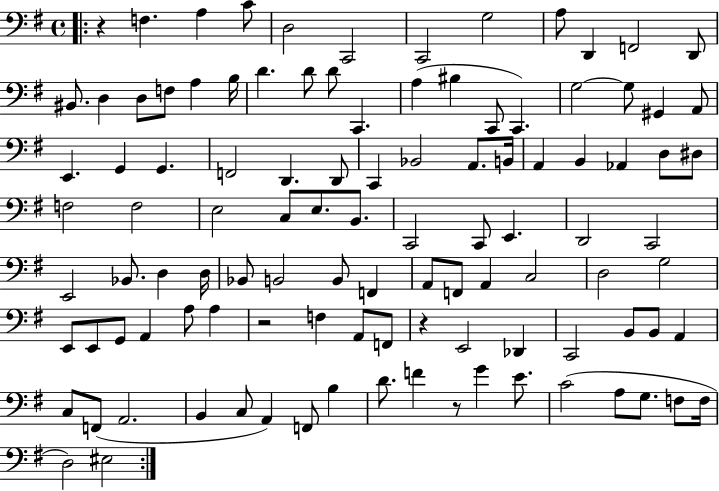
X:1
T:
M:C
L:1/8
K:G clef=bass
|: z2 =F,3 A,2 C | D,4 C,,4 | C,,4 G,4 | A, D,,2 =F,,4 D,, |
^B,,3/2 D,2 D, =F, A,2 =B,/2 | D3 D D C,,3 | (A,2 ^B,2 C,, C,,3) | G,4- G, ^G,,2 A,, |
E,,3 G,,2 G,,3 | =F,,4 D,,3 D,, | C,,2 _B,,4 A,,3/2 =B,,/2 | A,,2 B,,2 _A,,2 D, ^D, |
=F,4 =F,4 | E,4 C, E,3/2 B,,3/2 | C,,4 C,, E,,3 | D,,4 C,,4 |
E,,4 _B,,3/2 D,2 D,/2 | _B,, =B,,4 =B,, =F,,2 | A,, =F,, A,,2 C,4 | D,4 G,4 |
E,, E,, G,, A,,2 A, A,2 | z4 =F,2 A,, =F,, | z2 E,,4 _D,,2 | C,,4 B,, B,, A,,2 |
C, (=F,, A,,6 | B,,2 C, A,,2) =F,, B,2 | D3/2 =F2 z G2 E3/2 | (C4 A, G,3/2 =F, =F,/2 |
D,4) ^E,4 :|